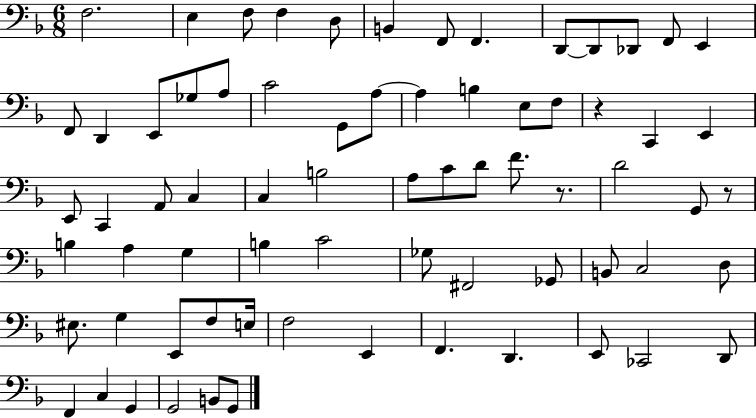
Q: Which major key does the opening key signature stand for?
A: F major